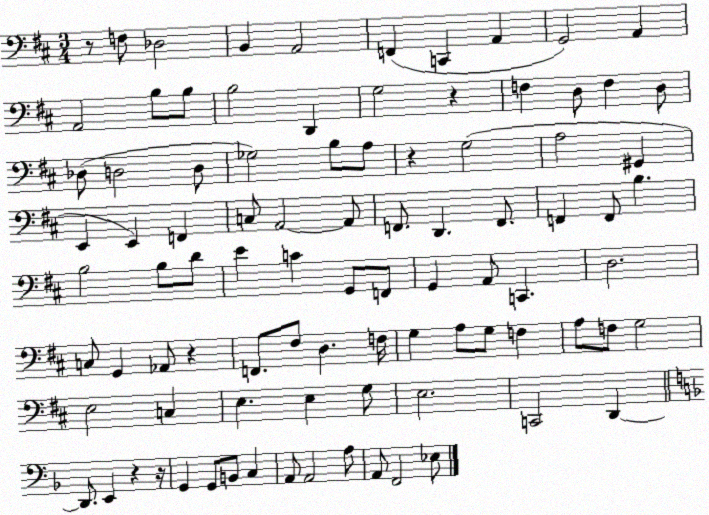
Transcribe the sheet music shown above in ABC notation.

X:1
T:
M:3/4
L:1/8
K:D clef=bass
z =F, _D,4 | B,,2 A,,4 | (=F,,2 =C,,2 A,,2 | G,,4) A,,2 |
A,,4 B, B, | B,4 D,,2 | G,4 z2 | =F,2 D, =F,2 D, |
(_D, =D,4 =D, | _G,4) B, A, | z2 (G,4 | A,4 ^G,,2 |
E,,2 E,,2) =F,,2 | =C, A,,4- A,, | =F,,3/2 D,,3 =F,,3/2 | =F,,2 =F,, B,3 |
B,4 B, D | E2 =C2 G,, =F,, | G,,2 A,, =C,,3 | D,6 |
=C, G,,2 _A,, z2 | =F,,3/2 ^F, D,3 =F,/2 | G,2 A, G, =F,2 | A, =F, G,4 |
E,4 =C,2 | E,3 E,2 G, | E,6 | =C,,4 D,,2- ||
K:F clef=bass
D,,3/2 E,,2 z2 z/2 | G,,2 G,, =B,, C,2 | A,, A,,4 A, | A,, F,,4 _E, |]